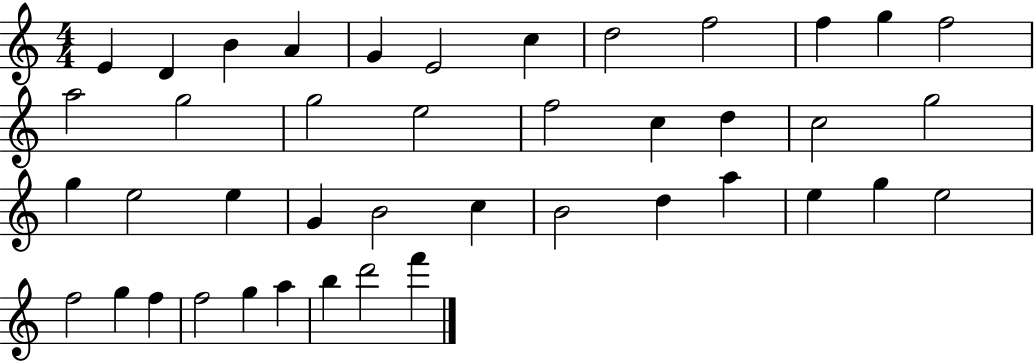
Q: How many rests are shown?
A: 0